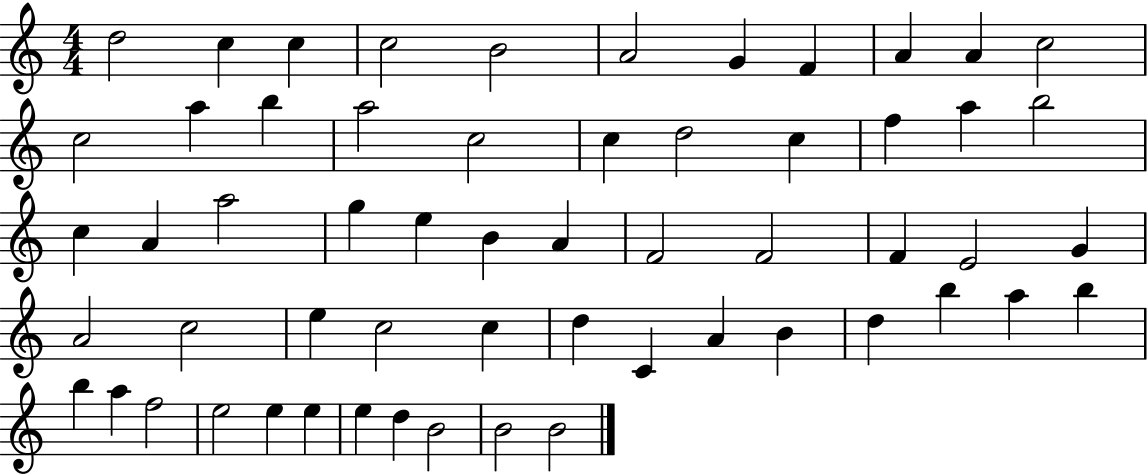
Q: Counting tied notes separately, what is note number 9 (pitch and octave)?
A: A4